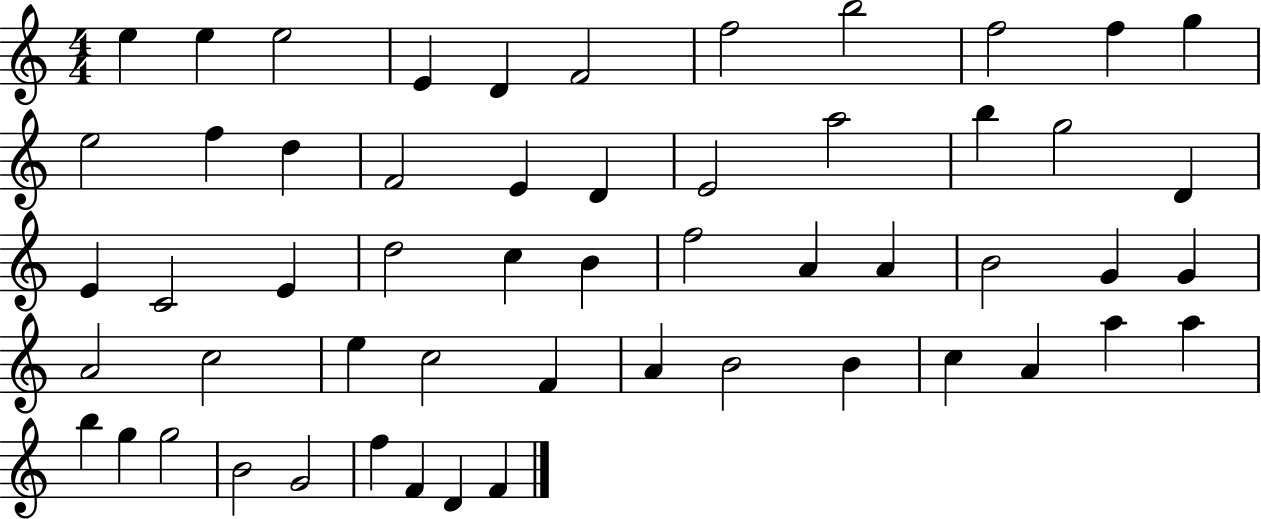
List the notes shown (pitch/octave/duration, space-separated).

E5/q E5/q E5/h E4/q D4/q F4/h F5/h B5/h F5/h F5/q G5/q E5/h F5/q D5/q F4/h E4/q D4/q E4/h A5/h B5/q G5/h D4/q E4/q C4/h E4/q D5/h C5/q B4/q F5/h A4/q A4/q B4/h G4/q G4/q A4/h C5/h E5/q C5/h F4/q A4/q B4/h B4/q C5/q A4/q A5/q A5/q B5/q G5/q G5/h B4/h G4/h F5/q F4/q D4/q F4/q